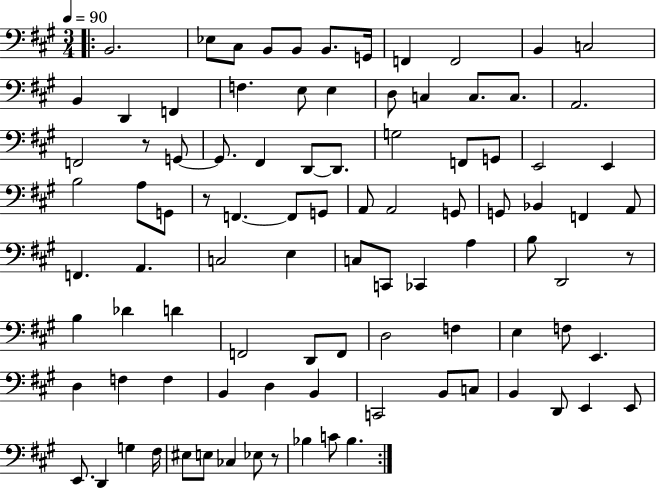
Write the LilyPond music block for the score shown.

{
  \clef bass
  \numericTimeSignature
  \time 3/4
  \key a \major
  \tempo 4 = 90
  \repeat volta 2 { \bar ".|:" b,2. | ees8 cis8 b,8 b,8 b,8. g,16 | f,4 f,2 | b,4 c2 | \break b,4 d,4 f,4 | f4. e8 e4 | d8 c4 c8. c8. | a,2. | \break f,2 r8 g,8~ | g,8. fis,4 d,8~ d,8. | g2 f,8 g,8 | e,2 e,4 | \break b2 a8 g,8 | r8 f,4.~ f,8 g,8 | a,8 a,2 g,8 | g,8 bes,4 f,4 a,8 | \break f,4. a,4. | c2 e4 | c8 c,8 ces,4 a4 | b8 d,2 r8 | \break b4 des'4 d'4 | f,2 d,8 f,8 | d2 f4 | e4 f8 e,4. | \break d4 f4 f4 | b,4 d4 b,4 | c,2 b,8 c8 | b,4 d,8 e,4 e,8 | \break e,8. d,4 g4 fis16 | eis8 e8 ces4 ees8 r8 | bes4 c'8 bes4. | }
}